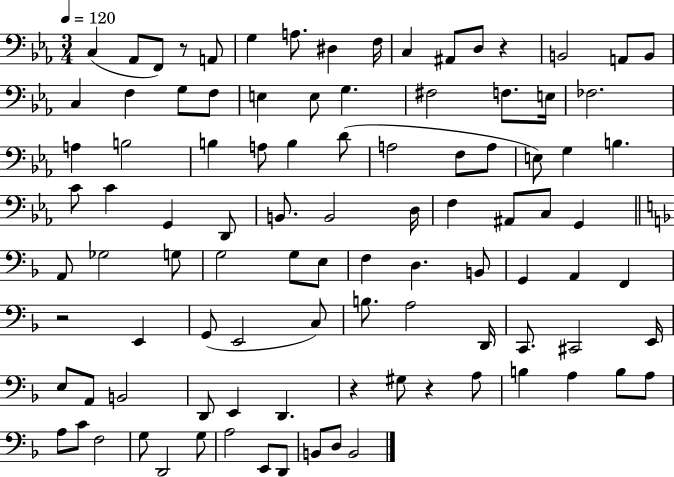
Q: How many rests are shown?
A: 5